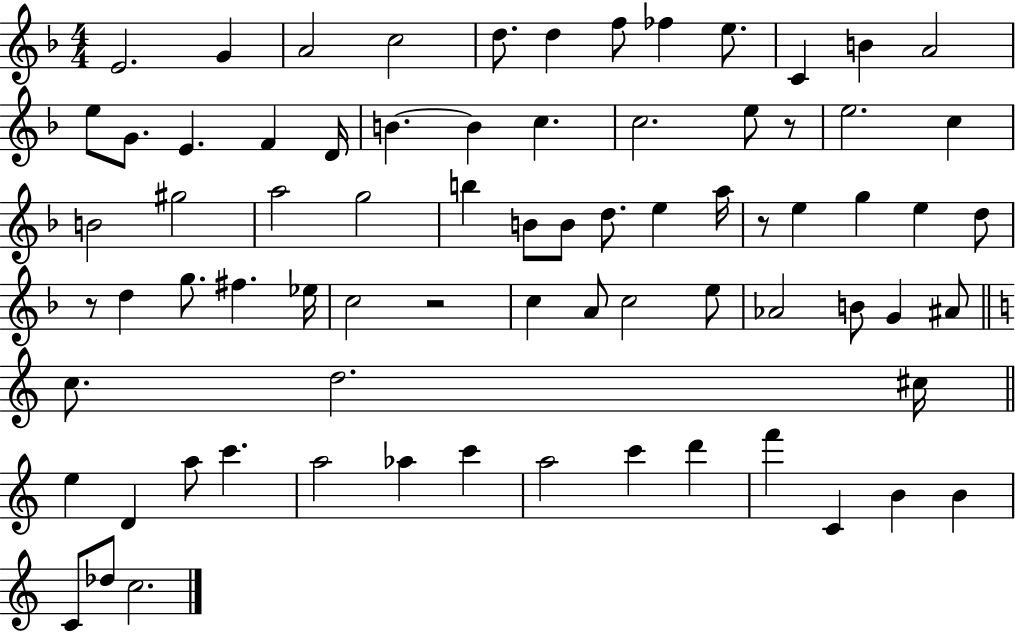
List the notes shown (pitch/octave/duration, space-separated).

E4/h. G4/q A4/h C5/h D5/e. D5/q F5/e Fb5/q E5/e. C4/q B4/q A4/h E5/e G4/e. E4/q. F4/q D4/s B4/q. B4/q C5/q. C5/h. E5/e R/e E5/h. C5/q B4/h G#5/h A5/h G5/h B5/q B4/e B4/e D5/e. E5/q A5/s R/e E5/q G5/q E5/q D5/e R/e D5/q G5/e. F#5/q. Eb5/s C5/h R/h C5/q A4/e C5/h E5/e Ab4/h B4/e G4/q A#4/e C5/e. D5/h. C#5/s E5/q D4/q A5/e C6/q. A5/h Ab5/q C6/q A5/h C6/q D6/q F6/q C4/q B4/q B4/q C4/e Db5/e C5/h.